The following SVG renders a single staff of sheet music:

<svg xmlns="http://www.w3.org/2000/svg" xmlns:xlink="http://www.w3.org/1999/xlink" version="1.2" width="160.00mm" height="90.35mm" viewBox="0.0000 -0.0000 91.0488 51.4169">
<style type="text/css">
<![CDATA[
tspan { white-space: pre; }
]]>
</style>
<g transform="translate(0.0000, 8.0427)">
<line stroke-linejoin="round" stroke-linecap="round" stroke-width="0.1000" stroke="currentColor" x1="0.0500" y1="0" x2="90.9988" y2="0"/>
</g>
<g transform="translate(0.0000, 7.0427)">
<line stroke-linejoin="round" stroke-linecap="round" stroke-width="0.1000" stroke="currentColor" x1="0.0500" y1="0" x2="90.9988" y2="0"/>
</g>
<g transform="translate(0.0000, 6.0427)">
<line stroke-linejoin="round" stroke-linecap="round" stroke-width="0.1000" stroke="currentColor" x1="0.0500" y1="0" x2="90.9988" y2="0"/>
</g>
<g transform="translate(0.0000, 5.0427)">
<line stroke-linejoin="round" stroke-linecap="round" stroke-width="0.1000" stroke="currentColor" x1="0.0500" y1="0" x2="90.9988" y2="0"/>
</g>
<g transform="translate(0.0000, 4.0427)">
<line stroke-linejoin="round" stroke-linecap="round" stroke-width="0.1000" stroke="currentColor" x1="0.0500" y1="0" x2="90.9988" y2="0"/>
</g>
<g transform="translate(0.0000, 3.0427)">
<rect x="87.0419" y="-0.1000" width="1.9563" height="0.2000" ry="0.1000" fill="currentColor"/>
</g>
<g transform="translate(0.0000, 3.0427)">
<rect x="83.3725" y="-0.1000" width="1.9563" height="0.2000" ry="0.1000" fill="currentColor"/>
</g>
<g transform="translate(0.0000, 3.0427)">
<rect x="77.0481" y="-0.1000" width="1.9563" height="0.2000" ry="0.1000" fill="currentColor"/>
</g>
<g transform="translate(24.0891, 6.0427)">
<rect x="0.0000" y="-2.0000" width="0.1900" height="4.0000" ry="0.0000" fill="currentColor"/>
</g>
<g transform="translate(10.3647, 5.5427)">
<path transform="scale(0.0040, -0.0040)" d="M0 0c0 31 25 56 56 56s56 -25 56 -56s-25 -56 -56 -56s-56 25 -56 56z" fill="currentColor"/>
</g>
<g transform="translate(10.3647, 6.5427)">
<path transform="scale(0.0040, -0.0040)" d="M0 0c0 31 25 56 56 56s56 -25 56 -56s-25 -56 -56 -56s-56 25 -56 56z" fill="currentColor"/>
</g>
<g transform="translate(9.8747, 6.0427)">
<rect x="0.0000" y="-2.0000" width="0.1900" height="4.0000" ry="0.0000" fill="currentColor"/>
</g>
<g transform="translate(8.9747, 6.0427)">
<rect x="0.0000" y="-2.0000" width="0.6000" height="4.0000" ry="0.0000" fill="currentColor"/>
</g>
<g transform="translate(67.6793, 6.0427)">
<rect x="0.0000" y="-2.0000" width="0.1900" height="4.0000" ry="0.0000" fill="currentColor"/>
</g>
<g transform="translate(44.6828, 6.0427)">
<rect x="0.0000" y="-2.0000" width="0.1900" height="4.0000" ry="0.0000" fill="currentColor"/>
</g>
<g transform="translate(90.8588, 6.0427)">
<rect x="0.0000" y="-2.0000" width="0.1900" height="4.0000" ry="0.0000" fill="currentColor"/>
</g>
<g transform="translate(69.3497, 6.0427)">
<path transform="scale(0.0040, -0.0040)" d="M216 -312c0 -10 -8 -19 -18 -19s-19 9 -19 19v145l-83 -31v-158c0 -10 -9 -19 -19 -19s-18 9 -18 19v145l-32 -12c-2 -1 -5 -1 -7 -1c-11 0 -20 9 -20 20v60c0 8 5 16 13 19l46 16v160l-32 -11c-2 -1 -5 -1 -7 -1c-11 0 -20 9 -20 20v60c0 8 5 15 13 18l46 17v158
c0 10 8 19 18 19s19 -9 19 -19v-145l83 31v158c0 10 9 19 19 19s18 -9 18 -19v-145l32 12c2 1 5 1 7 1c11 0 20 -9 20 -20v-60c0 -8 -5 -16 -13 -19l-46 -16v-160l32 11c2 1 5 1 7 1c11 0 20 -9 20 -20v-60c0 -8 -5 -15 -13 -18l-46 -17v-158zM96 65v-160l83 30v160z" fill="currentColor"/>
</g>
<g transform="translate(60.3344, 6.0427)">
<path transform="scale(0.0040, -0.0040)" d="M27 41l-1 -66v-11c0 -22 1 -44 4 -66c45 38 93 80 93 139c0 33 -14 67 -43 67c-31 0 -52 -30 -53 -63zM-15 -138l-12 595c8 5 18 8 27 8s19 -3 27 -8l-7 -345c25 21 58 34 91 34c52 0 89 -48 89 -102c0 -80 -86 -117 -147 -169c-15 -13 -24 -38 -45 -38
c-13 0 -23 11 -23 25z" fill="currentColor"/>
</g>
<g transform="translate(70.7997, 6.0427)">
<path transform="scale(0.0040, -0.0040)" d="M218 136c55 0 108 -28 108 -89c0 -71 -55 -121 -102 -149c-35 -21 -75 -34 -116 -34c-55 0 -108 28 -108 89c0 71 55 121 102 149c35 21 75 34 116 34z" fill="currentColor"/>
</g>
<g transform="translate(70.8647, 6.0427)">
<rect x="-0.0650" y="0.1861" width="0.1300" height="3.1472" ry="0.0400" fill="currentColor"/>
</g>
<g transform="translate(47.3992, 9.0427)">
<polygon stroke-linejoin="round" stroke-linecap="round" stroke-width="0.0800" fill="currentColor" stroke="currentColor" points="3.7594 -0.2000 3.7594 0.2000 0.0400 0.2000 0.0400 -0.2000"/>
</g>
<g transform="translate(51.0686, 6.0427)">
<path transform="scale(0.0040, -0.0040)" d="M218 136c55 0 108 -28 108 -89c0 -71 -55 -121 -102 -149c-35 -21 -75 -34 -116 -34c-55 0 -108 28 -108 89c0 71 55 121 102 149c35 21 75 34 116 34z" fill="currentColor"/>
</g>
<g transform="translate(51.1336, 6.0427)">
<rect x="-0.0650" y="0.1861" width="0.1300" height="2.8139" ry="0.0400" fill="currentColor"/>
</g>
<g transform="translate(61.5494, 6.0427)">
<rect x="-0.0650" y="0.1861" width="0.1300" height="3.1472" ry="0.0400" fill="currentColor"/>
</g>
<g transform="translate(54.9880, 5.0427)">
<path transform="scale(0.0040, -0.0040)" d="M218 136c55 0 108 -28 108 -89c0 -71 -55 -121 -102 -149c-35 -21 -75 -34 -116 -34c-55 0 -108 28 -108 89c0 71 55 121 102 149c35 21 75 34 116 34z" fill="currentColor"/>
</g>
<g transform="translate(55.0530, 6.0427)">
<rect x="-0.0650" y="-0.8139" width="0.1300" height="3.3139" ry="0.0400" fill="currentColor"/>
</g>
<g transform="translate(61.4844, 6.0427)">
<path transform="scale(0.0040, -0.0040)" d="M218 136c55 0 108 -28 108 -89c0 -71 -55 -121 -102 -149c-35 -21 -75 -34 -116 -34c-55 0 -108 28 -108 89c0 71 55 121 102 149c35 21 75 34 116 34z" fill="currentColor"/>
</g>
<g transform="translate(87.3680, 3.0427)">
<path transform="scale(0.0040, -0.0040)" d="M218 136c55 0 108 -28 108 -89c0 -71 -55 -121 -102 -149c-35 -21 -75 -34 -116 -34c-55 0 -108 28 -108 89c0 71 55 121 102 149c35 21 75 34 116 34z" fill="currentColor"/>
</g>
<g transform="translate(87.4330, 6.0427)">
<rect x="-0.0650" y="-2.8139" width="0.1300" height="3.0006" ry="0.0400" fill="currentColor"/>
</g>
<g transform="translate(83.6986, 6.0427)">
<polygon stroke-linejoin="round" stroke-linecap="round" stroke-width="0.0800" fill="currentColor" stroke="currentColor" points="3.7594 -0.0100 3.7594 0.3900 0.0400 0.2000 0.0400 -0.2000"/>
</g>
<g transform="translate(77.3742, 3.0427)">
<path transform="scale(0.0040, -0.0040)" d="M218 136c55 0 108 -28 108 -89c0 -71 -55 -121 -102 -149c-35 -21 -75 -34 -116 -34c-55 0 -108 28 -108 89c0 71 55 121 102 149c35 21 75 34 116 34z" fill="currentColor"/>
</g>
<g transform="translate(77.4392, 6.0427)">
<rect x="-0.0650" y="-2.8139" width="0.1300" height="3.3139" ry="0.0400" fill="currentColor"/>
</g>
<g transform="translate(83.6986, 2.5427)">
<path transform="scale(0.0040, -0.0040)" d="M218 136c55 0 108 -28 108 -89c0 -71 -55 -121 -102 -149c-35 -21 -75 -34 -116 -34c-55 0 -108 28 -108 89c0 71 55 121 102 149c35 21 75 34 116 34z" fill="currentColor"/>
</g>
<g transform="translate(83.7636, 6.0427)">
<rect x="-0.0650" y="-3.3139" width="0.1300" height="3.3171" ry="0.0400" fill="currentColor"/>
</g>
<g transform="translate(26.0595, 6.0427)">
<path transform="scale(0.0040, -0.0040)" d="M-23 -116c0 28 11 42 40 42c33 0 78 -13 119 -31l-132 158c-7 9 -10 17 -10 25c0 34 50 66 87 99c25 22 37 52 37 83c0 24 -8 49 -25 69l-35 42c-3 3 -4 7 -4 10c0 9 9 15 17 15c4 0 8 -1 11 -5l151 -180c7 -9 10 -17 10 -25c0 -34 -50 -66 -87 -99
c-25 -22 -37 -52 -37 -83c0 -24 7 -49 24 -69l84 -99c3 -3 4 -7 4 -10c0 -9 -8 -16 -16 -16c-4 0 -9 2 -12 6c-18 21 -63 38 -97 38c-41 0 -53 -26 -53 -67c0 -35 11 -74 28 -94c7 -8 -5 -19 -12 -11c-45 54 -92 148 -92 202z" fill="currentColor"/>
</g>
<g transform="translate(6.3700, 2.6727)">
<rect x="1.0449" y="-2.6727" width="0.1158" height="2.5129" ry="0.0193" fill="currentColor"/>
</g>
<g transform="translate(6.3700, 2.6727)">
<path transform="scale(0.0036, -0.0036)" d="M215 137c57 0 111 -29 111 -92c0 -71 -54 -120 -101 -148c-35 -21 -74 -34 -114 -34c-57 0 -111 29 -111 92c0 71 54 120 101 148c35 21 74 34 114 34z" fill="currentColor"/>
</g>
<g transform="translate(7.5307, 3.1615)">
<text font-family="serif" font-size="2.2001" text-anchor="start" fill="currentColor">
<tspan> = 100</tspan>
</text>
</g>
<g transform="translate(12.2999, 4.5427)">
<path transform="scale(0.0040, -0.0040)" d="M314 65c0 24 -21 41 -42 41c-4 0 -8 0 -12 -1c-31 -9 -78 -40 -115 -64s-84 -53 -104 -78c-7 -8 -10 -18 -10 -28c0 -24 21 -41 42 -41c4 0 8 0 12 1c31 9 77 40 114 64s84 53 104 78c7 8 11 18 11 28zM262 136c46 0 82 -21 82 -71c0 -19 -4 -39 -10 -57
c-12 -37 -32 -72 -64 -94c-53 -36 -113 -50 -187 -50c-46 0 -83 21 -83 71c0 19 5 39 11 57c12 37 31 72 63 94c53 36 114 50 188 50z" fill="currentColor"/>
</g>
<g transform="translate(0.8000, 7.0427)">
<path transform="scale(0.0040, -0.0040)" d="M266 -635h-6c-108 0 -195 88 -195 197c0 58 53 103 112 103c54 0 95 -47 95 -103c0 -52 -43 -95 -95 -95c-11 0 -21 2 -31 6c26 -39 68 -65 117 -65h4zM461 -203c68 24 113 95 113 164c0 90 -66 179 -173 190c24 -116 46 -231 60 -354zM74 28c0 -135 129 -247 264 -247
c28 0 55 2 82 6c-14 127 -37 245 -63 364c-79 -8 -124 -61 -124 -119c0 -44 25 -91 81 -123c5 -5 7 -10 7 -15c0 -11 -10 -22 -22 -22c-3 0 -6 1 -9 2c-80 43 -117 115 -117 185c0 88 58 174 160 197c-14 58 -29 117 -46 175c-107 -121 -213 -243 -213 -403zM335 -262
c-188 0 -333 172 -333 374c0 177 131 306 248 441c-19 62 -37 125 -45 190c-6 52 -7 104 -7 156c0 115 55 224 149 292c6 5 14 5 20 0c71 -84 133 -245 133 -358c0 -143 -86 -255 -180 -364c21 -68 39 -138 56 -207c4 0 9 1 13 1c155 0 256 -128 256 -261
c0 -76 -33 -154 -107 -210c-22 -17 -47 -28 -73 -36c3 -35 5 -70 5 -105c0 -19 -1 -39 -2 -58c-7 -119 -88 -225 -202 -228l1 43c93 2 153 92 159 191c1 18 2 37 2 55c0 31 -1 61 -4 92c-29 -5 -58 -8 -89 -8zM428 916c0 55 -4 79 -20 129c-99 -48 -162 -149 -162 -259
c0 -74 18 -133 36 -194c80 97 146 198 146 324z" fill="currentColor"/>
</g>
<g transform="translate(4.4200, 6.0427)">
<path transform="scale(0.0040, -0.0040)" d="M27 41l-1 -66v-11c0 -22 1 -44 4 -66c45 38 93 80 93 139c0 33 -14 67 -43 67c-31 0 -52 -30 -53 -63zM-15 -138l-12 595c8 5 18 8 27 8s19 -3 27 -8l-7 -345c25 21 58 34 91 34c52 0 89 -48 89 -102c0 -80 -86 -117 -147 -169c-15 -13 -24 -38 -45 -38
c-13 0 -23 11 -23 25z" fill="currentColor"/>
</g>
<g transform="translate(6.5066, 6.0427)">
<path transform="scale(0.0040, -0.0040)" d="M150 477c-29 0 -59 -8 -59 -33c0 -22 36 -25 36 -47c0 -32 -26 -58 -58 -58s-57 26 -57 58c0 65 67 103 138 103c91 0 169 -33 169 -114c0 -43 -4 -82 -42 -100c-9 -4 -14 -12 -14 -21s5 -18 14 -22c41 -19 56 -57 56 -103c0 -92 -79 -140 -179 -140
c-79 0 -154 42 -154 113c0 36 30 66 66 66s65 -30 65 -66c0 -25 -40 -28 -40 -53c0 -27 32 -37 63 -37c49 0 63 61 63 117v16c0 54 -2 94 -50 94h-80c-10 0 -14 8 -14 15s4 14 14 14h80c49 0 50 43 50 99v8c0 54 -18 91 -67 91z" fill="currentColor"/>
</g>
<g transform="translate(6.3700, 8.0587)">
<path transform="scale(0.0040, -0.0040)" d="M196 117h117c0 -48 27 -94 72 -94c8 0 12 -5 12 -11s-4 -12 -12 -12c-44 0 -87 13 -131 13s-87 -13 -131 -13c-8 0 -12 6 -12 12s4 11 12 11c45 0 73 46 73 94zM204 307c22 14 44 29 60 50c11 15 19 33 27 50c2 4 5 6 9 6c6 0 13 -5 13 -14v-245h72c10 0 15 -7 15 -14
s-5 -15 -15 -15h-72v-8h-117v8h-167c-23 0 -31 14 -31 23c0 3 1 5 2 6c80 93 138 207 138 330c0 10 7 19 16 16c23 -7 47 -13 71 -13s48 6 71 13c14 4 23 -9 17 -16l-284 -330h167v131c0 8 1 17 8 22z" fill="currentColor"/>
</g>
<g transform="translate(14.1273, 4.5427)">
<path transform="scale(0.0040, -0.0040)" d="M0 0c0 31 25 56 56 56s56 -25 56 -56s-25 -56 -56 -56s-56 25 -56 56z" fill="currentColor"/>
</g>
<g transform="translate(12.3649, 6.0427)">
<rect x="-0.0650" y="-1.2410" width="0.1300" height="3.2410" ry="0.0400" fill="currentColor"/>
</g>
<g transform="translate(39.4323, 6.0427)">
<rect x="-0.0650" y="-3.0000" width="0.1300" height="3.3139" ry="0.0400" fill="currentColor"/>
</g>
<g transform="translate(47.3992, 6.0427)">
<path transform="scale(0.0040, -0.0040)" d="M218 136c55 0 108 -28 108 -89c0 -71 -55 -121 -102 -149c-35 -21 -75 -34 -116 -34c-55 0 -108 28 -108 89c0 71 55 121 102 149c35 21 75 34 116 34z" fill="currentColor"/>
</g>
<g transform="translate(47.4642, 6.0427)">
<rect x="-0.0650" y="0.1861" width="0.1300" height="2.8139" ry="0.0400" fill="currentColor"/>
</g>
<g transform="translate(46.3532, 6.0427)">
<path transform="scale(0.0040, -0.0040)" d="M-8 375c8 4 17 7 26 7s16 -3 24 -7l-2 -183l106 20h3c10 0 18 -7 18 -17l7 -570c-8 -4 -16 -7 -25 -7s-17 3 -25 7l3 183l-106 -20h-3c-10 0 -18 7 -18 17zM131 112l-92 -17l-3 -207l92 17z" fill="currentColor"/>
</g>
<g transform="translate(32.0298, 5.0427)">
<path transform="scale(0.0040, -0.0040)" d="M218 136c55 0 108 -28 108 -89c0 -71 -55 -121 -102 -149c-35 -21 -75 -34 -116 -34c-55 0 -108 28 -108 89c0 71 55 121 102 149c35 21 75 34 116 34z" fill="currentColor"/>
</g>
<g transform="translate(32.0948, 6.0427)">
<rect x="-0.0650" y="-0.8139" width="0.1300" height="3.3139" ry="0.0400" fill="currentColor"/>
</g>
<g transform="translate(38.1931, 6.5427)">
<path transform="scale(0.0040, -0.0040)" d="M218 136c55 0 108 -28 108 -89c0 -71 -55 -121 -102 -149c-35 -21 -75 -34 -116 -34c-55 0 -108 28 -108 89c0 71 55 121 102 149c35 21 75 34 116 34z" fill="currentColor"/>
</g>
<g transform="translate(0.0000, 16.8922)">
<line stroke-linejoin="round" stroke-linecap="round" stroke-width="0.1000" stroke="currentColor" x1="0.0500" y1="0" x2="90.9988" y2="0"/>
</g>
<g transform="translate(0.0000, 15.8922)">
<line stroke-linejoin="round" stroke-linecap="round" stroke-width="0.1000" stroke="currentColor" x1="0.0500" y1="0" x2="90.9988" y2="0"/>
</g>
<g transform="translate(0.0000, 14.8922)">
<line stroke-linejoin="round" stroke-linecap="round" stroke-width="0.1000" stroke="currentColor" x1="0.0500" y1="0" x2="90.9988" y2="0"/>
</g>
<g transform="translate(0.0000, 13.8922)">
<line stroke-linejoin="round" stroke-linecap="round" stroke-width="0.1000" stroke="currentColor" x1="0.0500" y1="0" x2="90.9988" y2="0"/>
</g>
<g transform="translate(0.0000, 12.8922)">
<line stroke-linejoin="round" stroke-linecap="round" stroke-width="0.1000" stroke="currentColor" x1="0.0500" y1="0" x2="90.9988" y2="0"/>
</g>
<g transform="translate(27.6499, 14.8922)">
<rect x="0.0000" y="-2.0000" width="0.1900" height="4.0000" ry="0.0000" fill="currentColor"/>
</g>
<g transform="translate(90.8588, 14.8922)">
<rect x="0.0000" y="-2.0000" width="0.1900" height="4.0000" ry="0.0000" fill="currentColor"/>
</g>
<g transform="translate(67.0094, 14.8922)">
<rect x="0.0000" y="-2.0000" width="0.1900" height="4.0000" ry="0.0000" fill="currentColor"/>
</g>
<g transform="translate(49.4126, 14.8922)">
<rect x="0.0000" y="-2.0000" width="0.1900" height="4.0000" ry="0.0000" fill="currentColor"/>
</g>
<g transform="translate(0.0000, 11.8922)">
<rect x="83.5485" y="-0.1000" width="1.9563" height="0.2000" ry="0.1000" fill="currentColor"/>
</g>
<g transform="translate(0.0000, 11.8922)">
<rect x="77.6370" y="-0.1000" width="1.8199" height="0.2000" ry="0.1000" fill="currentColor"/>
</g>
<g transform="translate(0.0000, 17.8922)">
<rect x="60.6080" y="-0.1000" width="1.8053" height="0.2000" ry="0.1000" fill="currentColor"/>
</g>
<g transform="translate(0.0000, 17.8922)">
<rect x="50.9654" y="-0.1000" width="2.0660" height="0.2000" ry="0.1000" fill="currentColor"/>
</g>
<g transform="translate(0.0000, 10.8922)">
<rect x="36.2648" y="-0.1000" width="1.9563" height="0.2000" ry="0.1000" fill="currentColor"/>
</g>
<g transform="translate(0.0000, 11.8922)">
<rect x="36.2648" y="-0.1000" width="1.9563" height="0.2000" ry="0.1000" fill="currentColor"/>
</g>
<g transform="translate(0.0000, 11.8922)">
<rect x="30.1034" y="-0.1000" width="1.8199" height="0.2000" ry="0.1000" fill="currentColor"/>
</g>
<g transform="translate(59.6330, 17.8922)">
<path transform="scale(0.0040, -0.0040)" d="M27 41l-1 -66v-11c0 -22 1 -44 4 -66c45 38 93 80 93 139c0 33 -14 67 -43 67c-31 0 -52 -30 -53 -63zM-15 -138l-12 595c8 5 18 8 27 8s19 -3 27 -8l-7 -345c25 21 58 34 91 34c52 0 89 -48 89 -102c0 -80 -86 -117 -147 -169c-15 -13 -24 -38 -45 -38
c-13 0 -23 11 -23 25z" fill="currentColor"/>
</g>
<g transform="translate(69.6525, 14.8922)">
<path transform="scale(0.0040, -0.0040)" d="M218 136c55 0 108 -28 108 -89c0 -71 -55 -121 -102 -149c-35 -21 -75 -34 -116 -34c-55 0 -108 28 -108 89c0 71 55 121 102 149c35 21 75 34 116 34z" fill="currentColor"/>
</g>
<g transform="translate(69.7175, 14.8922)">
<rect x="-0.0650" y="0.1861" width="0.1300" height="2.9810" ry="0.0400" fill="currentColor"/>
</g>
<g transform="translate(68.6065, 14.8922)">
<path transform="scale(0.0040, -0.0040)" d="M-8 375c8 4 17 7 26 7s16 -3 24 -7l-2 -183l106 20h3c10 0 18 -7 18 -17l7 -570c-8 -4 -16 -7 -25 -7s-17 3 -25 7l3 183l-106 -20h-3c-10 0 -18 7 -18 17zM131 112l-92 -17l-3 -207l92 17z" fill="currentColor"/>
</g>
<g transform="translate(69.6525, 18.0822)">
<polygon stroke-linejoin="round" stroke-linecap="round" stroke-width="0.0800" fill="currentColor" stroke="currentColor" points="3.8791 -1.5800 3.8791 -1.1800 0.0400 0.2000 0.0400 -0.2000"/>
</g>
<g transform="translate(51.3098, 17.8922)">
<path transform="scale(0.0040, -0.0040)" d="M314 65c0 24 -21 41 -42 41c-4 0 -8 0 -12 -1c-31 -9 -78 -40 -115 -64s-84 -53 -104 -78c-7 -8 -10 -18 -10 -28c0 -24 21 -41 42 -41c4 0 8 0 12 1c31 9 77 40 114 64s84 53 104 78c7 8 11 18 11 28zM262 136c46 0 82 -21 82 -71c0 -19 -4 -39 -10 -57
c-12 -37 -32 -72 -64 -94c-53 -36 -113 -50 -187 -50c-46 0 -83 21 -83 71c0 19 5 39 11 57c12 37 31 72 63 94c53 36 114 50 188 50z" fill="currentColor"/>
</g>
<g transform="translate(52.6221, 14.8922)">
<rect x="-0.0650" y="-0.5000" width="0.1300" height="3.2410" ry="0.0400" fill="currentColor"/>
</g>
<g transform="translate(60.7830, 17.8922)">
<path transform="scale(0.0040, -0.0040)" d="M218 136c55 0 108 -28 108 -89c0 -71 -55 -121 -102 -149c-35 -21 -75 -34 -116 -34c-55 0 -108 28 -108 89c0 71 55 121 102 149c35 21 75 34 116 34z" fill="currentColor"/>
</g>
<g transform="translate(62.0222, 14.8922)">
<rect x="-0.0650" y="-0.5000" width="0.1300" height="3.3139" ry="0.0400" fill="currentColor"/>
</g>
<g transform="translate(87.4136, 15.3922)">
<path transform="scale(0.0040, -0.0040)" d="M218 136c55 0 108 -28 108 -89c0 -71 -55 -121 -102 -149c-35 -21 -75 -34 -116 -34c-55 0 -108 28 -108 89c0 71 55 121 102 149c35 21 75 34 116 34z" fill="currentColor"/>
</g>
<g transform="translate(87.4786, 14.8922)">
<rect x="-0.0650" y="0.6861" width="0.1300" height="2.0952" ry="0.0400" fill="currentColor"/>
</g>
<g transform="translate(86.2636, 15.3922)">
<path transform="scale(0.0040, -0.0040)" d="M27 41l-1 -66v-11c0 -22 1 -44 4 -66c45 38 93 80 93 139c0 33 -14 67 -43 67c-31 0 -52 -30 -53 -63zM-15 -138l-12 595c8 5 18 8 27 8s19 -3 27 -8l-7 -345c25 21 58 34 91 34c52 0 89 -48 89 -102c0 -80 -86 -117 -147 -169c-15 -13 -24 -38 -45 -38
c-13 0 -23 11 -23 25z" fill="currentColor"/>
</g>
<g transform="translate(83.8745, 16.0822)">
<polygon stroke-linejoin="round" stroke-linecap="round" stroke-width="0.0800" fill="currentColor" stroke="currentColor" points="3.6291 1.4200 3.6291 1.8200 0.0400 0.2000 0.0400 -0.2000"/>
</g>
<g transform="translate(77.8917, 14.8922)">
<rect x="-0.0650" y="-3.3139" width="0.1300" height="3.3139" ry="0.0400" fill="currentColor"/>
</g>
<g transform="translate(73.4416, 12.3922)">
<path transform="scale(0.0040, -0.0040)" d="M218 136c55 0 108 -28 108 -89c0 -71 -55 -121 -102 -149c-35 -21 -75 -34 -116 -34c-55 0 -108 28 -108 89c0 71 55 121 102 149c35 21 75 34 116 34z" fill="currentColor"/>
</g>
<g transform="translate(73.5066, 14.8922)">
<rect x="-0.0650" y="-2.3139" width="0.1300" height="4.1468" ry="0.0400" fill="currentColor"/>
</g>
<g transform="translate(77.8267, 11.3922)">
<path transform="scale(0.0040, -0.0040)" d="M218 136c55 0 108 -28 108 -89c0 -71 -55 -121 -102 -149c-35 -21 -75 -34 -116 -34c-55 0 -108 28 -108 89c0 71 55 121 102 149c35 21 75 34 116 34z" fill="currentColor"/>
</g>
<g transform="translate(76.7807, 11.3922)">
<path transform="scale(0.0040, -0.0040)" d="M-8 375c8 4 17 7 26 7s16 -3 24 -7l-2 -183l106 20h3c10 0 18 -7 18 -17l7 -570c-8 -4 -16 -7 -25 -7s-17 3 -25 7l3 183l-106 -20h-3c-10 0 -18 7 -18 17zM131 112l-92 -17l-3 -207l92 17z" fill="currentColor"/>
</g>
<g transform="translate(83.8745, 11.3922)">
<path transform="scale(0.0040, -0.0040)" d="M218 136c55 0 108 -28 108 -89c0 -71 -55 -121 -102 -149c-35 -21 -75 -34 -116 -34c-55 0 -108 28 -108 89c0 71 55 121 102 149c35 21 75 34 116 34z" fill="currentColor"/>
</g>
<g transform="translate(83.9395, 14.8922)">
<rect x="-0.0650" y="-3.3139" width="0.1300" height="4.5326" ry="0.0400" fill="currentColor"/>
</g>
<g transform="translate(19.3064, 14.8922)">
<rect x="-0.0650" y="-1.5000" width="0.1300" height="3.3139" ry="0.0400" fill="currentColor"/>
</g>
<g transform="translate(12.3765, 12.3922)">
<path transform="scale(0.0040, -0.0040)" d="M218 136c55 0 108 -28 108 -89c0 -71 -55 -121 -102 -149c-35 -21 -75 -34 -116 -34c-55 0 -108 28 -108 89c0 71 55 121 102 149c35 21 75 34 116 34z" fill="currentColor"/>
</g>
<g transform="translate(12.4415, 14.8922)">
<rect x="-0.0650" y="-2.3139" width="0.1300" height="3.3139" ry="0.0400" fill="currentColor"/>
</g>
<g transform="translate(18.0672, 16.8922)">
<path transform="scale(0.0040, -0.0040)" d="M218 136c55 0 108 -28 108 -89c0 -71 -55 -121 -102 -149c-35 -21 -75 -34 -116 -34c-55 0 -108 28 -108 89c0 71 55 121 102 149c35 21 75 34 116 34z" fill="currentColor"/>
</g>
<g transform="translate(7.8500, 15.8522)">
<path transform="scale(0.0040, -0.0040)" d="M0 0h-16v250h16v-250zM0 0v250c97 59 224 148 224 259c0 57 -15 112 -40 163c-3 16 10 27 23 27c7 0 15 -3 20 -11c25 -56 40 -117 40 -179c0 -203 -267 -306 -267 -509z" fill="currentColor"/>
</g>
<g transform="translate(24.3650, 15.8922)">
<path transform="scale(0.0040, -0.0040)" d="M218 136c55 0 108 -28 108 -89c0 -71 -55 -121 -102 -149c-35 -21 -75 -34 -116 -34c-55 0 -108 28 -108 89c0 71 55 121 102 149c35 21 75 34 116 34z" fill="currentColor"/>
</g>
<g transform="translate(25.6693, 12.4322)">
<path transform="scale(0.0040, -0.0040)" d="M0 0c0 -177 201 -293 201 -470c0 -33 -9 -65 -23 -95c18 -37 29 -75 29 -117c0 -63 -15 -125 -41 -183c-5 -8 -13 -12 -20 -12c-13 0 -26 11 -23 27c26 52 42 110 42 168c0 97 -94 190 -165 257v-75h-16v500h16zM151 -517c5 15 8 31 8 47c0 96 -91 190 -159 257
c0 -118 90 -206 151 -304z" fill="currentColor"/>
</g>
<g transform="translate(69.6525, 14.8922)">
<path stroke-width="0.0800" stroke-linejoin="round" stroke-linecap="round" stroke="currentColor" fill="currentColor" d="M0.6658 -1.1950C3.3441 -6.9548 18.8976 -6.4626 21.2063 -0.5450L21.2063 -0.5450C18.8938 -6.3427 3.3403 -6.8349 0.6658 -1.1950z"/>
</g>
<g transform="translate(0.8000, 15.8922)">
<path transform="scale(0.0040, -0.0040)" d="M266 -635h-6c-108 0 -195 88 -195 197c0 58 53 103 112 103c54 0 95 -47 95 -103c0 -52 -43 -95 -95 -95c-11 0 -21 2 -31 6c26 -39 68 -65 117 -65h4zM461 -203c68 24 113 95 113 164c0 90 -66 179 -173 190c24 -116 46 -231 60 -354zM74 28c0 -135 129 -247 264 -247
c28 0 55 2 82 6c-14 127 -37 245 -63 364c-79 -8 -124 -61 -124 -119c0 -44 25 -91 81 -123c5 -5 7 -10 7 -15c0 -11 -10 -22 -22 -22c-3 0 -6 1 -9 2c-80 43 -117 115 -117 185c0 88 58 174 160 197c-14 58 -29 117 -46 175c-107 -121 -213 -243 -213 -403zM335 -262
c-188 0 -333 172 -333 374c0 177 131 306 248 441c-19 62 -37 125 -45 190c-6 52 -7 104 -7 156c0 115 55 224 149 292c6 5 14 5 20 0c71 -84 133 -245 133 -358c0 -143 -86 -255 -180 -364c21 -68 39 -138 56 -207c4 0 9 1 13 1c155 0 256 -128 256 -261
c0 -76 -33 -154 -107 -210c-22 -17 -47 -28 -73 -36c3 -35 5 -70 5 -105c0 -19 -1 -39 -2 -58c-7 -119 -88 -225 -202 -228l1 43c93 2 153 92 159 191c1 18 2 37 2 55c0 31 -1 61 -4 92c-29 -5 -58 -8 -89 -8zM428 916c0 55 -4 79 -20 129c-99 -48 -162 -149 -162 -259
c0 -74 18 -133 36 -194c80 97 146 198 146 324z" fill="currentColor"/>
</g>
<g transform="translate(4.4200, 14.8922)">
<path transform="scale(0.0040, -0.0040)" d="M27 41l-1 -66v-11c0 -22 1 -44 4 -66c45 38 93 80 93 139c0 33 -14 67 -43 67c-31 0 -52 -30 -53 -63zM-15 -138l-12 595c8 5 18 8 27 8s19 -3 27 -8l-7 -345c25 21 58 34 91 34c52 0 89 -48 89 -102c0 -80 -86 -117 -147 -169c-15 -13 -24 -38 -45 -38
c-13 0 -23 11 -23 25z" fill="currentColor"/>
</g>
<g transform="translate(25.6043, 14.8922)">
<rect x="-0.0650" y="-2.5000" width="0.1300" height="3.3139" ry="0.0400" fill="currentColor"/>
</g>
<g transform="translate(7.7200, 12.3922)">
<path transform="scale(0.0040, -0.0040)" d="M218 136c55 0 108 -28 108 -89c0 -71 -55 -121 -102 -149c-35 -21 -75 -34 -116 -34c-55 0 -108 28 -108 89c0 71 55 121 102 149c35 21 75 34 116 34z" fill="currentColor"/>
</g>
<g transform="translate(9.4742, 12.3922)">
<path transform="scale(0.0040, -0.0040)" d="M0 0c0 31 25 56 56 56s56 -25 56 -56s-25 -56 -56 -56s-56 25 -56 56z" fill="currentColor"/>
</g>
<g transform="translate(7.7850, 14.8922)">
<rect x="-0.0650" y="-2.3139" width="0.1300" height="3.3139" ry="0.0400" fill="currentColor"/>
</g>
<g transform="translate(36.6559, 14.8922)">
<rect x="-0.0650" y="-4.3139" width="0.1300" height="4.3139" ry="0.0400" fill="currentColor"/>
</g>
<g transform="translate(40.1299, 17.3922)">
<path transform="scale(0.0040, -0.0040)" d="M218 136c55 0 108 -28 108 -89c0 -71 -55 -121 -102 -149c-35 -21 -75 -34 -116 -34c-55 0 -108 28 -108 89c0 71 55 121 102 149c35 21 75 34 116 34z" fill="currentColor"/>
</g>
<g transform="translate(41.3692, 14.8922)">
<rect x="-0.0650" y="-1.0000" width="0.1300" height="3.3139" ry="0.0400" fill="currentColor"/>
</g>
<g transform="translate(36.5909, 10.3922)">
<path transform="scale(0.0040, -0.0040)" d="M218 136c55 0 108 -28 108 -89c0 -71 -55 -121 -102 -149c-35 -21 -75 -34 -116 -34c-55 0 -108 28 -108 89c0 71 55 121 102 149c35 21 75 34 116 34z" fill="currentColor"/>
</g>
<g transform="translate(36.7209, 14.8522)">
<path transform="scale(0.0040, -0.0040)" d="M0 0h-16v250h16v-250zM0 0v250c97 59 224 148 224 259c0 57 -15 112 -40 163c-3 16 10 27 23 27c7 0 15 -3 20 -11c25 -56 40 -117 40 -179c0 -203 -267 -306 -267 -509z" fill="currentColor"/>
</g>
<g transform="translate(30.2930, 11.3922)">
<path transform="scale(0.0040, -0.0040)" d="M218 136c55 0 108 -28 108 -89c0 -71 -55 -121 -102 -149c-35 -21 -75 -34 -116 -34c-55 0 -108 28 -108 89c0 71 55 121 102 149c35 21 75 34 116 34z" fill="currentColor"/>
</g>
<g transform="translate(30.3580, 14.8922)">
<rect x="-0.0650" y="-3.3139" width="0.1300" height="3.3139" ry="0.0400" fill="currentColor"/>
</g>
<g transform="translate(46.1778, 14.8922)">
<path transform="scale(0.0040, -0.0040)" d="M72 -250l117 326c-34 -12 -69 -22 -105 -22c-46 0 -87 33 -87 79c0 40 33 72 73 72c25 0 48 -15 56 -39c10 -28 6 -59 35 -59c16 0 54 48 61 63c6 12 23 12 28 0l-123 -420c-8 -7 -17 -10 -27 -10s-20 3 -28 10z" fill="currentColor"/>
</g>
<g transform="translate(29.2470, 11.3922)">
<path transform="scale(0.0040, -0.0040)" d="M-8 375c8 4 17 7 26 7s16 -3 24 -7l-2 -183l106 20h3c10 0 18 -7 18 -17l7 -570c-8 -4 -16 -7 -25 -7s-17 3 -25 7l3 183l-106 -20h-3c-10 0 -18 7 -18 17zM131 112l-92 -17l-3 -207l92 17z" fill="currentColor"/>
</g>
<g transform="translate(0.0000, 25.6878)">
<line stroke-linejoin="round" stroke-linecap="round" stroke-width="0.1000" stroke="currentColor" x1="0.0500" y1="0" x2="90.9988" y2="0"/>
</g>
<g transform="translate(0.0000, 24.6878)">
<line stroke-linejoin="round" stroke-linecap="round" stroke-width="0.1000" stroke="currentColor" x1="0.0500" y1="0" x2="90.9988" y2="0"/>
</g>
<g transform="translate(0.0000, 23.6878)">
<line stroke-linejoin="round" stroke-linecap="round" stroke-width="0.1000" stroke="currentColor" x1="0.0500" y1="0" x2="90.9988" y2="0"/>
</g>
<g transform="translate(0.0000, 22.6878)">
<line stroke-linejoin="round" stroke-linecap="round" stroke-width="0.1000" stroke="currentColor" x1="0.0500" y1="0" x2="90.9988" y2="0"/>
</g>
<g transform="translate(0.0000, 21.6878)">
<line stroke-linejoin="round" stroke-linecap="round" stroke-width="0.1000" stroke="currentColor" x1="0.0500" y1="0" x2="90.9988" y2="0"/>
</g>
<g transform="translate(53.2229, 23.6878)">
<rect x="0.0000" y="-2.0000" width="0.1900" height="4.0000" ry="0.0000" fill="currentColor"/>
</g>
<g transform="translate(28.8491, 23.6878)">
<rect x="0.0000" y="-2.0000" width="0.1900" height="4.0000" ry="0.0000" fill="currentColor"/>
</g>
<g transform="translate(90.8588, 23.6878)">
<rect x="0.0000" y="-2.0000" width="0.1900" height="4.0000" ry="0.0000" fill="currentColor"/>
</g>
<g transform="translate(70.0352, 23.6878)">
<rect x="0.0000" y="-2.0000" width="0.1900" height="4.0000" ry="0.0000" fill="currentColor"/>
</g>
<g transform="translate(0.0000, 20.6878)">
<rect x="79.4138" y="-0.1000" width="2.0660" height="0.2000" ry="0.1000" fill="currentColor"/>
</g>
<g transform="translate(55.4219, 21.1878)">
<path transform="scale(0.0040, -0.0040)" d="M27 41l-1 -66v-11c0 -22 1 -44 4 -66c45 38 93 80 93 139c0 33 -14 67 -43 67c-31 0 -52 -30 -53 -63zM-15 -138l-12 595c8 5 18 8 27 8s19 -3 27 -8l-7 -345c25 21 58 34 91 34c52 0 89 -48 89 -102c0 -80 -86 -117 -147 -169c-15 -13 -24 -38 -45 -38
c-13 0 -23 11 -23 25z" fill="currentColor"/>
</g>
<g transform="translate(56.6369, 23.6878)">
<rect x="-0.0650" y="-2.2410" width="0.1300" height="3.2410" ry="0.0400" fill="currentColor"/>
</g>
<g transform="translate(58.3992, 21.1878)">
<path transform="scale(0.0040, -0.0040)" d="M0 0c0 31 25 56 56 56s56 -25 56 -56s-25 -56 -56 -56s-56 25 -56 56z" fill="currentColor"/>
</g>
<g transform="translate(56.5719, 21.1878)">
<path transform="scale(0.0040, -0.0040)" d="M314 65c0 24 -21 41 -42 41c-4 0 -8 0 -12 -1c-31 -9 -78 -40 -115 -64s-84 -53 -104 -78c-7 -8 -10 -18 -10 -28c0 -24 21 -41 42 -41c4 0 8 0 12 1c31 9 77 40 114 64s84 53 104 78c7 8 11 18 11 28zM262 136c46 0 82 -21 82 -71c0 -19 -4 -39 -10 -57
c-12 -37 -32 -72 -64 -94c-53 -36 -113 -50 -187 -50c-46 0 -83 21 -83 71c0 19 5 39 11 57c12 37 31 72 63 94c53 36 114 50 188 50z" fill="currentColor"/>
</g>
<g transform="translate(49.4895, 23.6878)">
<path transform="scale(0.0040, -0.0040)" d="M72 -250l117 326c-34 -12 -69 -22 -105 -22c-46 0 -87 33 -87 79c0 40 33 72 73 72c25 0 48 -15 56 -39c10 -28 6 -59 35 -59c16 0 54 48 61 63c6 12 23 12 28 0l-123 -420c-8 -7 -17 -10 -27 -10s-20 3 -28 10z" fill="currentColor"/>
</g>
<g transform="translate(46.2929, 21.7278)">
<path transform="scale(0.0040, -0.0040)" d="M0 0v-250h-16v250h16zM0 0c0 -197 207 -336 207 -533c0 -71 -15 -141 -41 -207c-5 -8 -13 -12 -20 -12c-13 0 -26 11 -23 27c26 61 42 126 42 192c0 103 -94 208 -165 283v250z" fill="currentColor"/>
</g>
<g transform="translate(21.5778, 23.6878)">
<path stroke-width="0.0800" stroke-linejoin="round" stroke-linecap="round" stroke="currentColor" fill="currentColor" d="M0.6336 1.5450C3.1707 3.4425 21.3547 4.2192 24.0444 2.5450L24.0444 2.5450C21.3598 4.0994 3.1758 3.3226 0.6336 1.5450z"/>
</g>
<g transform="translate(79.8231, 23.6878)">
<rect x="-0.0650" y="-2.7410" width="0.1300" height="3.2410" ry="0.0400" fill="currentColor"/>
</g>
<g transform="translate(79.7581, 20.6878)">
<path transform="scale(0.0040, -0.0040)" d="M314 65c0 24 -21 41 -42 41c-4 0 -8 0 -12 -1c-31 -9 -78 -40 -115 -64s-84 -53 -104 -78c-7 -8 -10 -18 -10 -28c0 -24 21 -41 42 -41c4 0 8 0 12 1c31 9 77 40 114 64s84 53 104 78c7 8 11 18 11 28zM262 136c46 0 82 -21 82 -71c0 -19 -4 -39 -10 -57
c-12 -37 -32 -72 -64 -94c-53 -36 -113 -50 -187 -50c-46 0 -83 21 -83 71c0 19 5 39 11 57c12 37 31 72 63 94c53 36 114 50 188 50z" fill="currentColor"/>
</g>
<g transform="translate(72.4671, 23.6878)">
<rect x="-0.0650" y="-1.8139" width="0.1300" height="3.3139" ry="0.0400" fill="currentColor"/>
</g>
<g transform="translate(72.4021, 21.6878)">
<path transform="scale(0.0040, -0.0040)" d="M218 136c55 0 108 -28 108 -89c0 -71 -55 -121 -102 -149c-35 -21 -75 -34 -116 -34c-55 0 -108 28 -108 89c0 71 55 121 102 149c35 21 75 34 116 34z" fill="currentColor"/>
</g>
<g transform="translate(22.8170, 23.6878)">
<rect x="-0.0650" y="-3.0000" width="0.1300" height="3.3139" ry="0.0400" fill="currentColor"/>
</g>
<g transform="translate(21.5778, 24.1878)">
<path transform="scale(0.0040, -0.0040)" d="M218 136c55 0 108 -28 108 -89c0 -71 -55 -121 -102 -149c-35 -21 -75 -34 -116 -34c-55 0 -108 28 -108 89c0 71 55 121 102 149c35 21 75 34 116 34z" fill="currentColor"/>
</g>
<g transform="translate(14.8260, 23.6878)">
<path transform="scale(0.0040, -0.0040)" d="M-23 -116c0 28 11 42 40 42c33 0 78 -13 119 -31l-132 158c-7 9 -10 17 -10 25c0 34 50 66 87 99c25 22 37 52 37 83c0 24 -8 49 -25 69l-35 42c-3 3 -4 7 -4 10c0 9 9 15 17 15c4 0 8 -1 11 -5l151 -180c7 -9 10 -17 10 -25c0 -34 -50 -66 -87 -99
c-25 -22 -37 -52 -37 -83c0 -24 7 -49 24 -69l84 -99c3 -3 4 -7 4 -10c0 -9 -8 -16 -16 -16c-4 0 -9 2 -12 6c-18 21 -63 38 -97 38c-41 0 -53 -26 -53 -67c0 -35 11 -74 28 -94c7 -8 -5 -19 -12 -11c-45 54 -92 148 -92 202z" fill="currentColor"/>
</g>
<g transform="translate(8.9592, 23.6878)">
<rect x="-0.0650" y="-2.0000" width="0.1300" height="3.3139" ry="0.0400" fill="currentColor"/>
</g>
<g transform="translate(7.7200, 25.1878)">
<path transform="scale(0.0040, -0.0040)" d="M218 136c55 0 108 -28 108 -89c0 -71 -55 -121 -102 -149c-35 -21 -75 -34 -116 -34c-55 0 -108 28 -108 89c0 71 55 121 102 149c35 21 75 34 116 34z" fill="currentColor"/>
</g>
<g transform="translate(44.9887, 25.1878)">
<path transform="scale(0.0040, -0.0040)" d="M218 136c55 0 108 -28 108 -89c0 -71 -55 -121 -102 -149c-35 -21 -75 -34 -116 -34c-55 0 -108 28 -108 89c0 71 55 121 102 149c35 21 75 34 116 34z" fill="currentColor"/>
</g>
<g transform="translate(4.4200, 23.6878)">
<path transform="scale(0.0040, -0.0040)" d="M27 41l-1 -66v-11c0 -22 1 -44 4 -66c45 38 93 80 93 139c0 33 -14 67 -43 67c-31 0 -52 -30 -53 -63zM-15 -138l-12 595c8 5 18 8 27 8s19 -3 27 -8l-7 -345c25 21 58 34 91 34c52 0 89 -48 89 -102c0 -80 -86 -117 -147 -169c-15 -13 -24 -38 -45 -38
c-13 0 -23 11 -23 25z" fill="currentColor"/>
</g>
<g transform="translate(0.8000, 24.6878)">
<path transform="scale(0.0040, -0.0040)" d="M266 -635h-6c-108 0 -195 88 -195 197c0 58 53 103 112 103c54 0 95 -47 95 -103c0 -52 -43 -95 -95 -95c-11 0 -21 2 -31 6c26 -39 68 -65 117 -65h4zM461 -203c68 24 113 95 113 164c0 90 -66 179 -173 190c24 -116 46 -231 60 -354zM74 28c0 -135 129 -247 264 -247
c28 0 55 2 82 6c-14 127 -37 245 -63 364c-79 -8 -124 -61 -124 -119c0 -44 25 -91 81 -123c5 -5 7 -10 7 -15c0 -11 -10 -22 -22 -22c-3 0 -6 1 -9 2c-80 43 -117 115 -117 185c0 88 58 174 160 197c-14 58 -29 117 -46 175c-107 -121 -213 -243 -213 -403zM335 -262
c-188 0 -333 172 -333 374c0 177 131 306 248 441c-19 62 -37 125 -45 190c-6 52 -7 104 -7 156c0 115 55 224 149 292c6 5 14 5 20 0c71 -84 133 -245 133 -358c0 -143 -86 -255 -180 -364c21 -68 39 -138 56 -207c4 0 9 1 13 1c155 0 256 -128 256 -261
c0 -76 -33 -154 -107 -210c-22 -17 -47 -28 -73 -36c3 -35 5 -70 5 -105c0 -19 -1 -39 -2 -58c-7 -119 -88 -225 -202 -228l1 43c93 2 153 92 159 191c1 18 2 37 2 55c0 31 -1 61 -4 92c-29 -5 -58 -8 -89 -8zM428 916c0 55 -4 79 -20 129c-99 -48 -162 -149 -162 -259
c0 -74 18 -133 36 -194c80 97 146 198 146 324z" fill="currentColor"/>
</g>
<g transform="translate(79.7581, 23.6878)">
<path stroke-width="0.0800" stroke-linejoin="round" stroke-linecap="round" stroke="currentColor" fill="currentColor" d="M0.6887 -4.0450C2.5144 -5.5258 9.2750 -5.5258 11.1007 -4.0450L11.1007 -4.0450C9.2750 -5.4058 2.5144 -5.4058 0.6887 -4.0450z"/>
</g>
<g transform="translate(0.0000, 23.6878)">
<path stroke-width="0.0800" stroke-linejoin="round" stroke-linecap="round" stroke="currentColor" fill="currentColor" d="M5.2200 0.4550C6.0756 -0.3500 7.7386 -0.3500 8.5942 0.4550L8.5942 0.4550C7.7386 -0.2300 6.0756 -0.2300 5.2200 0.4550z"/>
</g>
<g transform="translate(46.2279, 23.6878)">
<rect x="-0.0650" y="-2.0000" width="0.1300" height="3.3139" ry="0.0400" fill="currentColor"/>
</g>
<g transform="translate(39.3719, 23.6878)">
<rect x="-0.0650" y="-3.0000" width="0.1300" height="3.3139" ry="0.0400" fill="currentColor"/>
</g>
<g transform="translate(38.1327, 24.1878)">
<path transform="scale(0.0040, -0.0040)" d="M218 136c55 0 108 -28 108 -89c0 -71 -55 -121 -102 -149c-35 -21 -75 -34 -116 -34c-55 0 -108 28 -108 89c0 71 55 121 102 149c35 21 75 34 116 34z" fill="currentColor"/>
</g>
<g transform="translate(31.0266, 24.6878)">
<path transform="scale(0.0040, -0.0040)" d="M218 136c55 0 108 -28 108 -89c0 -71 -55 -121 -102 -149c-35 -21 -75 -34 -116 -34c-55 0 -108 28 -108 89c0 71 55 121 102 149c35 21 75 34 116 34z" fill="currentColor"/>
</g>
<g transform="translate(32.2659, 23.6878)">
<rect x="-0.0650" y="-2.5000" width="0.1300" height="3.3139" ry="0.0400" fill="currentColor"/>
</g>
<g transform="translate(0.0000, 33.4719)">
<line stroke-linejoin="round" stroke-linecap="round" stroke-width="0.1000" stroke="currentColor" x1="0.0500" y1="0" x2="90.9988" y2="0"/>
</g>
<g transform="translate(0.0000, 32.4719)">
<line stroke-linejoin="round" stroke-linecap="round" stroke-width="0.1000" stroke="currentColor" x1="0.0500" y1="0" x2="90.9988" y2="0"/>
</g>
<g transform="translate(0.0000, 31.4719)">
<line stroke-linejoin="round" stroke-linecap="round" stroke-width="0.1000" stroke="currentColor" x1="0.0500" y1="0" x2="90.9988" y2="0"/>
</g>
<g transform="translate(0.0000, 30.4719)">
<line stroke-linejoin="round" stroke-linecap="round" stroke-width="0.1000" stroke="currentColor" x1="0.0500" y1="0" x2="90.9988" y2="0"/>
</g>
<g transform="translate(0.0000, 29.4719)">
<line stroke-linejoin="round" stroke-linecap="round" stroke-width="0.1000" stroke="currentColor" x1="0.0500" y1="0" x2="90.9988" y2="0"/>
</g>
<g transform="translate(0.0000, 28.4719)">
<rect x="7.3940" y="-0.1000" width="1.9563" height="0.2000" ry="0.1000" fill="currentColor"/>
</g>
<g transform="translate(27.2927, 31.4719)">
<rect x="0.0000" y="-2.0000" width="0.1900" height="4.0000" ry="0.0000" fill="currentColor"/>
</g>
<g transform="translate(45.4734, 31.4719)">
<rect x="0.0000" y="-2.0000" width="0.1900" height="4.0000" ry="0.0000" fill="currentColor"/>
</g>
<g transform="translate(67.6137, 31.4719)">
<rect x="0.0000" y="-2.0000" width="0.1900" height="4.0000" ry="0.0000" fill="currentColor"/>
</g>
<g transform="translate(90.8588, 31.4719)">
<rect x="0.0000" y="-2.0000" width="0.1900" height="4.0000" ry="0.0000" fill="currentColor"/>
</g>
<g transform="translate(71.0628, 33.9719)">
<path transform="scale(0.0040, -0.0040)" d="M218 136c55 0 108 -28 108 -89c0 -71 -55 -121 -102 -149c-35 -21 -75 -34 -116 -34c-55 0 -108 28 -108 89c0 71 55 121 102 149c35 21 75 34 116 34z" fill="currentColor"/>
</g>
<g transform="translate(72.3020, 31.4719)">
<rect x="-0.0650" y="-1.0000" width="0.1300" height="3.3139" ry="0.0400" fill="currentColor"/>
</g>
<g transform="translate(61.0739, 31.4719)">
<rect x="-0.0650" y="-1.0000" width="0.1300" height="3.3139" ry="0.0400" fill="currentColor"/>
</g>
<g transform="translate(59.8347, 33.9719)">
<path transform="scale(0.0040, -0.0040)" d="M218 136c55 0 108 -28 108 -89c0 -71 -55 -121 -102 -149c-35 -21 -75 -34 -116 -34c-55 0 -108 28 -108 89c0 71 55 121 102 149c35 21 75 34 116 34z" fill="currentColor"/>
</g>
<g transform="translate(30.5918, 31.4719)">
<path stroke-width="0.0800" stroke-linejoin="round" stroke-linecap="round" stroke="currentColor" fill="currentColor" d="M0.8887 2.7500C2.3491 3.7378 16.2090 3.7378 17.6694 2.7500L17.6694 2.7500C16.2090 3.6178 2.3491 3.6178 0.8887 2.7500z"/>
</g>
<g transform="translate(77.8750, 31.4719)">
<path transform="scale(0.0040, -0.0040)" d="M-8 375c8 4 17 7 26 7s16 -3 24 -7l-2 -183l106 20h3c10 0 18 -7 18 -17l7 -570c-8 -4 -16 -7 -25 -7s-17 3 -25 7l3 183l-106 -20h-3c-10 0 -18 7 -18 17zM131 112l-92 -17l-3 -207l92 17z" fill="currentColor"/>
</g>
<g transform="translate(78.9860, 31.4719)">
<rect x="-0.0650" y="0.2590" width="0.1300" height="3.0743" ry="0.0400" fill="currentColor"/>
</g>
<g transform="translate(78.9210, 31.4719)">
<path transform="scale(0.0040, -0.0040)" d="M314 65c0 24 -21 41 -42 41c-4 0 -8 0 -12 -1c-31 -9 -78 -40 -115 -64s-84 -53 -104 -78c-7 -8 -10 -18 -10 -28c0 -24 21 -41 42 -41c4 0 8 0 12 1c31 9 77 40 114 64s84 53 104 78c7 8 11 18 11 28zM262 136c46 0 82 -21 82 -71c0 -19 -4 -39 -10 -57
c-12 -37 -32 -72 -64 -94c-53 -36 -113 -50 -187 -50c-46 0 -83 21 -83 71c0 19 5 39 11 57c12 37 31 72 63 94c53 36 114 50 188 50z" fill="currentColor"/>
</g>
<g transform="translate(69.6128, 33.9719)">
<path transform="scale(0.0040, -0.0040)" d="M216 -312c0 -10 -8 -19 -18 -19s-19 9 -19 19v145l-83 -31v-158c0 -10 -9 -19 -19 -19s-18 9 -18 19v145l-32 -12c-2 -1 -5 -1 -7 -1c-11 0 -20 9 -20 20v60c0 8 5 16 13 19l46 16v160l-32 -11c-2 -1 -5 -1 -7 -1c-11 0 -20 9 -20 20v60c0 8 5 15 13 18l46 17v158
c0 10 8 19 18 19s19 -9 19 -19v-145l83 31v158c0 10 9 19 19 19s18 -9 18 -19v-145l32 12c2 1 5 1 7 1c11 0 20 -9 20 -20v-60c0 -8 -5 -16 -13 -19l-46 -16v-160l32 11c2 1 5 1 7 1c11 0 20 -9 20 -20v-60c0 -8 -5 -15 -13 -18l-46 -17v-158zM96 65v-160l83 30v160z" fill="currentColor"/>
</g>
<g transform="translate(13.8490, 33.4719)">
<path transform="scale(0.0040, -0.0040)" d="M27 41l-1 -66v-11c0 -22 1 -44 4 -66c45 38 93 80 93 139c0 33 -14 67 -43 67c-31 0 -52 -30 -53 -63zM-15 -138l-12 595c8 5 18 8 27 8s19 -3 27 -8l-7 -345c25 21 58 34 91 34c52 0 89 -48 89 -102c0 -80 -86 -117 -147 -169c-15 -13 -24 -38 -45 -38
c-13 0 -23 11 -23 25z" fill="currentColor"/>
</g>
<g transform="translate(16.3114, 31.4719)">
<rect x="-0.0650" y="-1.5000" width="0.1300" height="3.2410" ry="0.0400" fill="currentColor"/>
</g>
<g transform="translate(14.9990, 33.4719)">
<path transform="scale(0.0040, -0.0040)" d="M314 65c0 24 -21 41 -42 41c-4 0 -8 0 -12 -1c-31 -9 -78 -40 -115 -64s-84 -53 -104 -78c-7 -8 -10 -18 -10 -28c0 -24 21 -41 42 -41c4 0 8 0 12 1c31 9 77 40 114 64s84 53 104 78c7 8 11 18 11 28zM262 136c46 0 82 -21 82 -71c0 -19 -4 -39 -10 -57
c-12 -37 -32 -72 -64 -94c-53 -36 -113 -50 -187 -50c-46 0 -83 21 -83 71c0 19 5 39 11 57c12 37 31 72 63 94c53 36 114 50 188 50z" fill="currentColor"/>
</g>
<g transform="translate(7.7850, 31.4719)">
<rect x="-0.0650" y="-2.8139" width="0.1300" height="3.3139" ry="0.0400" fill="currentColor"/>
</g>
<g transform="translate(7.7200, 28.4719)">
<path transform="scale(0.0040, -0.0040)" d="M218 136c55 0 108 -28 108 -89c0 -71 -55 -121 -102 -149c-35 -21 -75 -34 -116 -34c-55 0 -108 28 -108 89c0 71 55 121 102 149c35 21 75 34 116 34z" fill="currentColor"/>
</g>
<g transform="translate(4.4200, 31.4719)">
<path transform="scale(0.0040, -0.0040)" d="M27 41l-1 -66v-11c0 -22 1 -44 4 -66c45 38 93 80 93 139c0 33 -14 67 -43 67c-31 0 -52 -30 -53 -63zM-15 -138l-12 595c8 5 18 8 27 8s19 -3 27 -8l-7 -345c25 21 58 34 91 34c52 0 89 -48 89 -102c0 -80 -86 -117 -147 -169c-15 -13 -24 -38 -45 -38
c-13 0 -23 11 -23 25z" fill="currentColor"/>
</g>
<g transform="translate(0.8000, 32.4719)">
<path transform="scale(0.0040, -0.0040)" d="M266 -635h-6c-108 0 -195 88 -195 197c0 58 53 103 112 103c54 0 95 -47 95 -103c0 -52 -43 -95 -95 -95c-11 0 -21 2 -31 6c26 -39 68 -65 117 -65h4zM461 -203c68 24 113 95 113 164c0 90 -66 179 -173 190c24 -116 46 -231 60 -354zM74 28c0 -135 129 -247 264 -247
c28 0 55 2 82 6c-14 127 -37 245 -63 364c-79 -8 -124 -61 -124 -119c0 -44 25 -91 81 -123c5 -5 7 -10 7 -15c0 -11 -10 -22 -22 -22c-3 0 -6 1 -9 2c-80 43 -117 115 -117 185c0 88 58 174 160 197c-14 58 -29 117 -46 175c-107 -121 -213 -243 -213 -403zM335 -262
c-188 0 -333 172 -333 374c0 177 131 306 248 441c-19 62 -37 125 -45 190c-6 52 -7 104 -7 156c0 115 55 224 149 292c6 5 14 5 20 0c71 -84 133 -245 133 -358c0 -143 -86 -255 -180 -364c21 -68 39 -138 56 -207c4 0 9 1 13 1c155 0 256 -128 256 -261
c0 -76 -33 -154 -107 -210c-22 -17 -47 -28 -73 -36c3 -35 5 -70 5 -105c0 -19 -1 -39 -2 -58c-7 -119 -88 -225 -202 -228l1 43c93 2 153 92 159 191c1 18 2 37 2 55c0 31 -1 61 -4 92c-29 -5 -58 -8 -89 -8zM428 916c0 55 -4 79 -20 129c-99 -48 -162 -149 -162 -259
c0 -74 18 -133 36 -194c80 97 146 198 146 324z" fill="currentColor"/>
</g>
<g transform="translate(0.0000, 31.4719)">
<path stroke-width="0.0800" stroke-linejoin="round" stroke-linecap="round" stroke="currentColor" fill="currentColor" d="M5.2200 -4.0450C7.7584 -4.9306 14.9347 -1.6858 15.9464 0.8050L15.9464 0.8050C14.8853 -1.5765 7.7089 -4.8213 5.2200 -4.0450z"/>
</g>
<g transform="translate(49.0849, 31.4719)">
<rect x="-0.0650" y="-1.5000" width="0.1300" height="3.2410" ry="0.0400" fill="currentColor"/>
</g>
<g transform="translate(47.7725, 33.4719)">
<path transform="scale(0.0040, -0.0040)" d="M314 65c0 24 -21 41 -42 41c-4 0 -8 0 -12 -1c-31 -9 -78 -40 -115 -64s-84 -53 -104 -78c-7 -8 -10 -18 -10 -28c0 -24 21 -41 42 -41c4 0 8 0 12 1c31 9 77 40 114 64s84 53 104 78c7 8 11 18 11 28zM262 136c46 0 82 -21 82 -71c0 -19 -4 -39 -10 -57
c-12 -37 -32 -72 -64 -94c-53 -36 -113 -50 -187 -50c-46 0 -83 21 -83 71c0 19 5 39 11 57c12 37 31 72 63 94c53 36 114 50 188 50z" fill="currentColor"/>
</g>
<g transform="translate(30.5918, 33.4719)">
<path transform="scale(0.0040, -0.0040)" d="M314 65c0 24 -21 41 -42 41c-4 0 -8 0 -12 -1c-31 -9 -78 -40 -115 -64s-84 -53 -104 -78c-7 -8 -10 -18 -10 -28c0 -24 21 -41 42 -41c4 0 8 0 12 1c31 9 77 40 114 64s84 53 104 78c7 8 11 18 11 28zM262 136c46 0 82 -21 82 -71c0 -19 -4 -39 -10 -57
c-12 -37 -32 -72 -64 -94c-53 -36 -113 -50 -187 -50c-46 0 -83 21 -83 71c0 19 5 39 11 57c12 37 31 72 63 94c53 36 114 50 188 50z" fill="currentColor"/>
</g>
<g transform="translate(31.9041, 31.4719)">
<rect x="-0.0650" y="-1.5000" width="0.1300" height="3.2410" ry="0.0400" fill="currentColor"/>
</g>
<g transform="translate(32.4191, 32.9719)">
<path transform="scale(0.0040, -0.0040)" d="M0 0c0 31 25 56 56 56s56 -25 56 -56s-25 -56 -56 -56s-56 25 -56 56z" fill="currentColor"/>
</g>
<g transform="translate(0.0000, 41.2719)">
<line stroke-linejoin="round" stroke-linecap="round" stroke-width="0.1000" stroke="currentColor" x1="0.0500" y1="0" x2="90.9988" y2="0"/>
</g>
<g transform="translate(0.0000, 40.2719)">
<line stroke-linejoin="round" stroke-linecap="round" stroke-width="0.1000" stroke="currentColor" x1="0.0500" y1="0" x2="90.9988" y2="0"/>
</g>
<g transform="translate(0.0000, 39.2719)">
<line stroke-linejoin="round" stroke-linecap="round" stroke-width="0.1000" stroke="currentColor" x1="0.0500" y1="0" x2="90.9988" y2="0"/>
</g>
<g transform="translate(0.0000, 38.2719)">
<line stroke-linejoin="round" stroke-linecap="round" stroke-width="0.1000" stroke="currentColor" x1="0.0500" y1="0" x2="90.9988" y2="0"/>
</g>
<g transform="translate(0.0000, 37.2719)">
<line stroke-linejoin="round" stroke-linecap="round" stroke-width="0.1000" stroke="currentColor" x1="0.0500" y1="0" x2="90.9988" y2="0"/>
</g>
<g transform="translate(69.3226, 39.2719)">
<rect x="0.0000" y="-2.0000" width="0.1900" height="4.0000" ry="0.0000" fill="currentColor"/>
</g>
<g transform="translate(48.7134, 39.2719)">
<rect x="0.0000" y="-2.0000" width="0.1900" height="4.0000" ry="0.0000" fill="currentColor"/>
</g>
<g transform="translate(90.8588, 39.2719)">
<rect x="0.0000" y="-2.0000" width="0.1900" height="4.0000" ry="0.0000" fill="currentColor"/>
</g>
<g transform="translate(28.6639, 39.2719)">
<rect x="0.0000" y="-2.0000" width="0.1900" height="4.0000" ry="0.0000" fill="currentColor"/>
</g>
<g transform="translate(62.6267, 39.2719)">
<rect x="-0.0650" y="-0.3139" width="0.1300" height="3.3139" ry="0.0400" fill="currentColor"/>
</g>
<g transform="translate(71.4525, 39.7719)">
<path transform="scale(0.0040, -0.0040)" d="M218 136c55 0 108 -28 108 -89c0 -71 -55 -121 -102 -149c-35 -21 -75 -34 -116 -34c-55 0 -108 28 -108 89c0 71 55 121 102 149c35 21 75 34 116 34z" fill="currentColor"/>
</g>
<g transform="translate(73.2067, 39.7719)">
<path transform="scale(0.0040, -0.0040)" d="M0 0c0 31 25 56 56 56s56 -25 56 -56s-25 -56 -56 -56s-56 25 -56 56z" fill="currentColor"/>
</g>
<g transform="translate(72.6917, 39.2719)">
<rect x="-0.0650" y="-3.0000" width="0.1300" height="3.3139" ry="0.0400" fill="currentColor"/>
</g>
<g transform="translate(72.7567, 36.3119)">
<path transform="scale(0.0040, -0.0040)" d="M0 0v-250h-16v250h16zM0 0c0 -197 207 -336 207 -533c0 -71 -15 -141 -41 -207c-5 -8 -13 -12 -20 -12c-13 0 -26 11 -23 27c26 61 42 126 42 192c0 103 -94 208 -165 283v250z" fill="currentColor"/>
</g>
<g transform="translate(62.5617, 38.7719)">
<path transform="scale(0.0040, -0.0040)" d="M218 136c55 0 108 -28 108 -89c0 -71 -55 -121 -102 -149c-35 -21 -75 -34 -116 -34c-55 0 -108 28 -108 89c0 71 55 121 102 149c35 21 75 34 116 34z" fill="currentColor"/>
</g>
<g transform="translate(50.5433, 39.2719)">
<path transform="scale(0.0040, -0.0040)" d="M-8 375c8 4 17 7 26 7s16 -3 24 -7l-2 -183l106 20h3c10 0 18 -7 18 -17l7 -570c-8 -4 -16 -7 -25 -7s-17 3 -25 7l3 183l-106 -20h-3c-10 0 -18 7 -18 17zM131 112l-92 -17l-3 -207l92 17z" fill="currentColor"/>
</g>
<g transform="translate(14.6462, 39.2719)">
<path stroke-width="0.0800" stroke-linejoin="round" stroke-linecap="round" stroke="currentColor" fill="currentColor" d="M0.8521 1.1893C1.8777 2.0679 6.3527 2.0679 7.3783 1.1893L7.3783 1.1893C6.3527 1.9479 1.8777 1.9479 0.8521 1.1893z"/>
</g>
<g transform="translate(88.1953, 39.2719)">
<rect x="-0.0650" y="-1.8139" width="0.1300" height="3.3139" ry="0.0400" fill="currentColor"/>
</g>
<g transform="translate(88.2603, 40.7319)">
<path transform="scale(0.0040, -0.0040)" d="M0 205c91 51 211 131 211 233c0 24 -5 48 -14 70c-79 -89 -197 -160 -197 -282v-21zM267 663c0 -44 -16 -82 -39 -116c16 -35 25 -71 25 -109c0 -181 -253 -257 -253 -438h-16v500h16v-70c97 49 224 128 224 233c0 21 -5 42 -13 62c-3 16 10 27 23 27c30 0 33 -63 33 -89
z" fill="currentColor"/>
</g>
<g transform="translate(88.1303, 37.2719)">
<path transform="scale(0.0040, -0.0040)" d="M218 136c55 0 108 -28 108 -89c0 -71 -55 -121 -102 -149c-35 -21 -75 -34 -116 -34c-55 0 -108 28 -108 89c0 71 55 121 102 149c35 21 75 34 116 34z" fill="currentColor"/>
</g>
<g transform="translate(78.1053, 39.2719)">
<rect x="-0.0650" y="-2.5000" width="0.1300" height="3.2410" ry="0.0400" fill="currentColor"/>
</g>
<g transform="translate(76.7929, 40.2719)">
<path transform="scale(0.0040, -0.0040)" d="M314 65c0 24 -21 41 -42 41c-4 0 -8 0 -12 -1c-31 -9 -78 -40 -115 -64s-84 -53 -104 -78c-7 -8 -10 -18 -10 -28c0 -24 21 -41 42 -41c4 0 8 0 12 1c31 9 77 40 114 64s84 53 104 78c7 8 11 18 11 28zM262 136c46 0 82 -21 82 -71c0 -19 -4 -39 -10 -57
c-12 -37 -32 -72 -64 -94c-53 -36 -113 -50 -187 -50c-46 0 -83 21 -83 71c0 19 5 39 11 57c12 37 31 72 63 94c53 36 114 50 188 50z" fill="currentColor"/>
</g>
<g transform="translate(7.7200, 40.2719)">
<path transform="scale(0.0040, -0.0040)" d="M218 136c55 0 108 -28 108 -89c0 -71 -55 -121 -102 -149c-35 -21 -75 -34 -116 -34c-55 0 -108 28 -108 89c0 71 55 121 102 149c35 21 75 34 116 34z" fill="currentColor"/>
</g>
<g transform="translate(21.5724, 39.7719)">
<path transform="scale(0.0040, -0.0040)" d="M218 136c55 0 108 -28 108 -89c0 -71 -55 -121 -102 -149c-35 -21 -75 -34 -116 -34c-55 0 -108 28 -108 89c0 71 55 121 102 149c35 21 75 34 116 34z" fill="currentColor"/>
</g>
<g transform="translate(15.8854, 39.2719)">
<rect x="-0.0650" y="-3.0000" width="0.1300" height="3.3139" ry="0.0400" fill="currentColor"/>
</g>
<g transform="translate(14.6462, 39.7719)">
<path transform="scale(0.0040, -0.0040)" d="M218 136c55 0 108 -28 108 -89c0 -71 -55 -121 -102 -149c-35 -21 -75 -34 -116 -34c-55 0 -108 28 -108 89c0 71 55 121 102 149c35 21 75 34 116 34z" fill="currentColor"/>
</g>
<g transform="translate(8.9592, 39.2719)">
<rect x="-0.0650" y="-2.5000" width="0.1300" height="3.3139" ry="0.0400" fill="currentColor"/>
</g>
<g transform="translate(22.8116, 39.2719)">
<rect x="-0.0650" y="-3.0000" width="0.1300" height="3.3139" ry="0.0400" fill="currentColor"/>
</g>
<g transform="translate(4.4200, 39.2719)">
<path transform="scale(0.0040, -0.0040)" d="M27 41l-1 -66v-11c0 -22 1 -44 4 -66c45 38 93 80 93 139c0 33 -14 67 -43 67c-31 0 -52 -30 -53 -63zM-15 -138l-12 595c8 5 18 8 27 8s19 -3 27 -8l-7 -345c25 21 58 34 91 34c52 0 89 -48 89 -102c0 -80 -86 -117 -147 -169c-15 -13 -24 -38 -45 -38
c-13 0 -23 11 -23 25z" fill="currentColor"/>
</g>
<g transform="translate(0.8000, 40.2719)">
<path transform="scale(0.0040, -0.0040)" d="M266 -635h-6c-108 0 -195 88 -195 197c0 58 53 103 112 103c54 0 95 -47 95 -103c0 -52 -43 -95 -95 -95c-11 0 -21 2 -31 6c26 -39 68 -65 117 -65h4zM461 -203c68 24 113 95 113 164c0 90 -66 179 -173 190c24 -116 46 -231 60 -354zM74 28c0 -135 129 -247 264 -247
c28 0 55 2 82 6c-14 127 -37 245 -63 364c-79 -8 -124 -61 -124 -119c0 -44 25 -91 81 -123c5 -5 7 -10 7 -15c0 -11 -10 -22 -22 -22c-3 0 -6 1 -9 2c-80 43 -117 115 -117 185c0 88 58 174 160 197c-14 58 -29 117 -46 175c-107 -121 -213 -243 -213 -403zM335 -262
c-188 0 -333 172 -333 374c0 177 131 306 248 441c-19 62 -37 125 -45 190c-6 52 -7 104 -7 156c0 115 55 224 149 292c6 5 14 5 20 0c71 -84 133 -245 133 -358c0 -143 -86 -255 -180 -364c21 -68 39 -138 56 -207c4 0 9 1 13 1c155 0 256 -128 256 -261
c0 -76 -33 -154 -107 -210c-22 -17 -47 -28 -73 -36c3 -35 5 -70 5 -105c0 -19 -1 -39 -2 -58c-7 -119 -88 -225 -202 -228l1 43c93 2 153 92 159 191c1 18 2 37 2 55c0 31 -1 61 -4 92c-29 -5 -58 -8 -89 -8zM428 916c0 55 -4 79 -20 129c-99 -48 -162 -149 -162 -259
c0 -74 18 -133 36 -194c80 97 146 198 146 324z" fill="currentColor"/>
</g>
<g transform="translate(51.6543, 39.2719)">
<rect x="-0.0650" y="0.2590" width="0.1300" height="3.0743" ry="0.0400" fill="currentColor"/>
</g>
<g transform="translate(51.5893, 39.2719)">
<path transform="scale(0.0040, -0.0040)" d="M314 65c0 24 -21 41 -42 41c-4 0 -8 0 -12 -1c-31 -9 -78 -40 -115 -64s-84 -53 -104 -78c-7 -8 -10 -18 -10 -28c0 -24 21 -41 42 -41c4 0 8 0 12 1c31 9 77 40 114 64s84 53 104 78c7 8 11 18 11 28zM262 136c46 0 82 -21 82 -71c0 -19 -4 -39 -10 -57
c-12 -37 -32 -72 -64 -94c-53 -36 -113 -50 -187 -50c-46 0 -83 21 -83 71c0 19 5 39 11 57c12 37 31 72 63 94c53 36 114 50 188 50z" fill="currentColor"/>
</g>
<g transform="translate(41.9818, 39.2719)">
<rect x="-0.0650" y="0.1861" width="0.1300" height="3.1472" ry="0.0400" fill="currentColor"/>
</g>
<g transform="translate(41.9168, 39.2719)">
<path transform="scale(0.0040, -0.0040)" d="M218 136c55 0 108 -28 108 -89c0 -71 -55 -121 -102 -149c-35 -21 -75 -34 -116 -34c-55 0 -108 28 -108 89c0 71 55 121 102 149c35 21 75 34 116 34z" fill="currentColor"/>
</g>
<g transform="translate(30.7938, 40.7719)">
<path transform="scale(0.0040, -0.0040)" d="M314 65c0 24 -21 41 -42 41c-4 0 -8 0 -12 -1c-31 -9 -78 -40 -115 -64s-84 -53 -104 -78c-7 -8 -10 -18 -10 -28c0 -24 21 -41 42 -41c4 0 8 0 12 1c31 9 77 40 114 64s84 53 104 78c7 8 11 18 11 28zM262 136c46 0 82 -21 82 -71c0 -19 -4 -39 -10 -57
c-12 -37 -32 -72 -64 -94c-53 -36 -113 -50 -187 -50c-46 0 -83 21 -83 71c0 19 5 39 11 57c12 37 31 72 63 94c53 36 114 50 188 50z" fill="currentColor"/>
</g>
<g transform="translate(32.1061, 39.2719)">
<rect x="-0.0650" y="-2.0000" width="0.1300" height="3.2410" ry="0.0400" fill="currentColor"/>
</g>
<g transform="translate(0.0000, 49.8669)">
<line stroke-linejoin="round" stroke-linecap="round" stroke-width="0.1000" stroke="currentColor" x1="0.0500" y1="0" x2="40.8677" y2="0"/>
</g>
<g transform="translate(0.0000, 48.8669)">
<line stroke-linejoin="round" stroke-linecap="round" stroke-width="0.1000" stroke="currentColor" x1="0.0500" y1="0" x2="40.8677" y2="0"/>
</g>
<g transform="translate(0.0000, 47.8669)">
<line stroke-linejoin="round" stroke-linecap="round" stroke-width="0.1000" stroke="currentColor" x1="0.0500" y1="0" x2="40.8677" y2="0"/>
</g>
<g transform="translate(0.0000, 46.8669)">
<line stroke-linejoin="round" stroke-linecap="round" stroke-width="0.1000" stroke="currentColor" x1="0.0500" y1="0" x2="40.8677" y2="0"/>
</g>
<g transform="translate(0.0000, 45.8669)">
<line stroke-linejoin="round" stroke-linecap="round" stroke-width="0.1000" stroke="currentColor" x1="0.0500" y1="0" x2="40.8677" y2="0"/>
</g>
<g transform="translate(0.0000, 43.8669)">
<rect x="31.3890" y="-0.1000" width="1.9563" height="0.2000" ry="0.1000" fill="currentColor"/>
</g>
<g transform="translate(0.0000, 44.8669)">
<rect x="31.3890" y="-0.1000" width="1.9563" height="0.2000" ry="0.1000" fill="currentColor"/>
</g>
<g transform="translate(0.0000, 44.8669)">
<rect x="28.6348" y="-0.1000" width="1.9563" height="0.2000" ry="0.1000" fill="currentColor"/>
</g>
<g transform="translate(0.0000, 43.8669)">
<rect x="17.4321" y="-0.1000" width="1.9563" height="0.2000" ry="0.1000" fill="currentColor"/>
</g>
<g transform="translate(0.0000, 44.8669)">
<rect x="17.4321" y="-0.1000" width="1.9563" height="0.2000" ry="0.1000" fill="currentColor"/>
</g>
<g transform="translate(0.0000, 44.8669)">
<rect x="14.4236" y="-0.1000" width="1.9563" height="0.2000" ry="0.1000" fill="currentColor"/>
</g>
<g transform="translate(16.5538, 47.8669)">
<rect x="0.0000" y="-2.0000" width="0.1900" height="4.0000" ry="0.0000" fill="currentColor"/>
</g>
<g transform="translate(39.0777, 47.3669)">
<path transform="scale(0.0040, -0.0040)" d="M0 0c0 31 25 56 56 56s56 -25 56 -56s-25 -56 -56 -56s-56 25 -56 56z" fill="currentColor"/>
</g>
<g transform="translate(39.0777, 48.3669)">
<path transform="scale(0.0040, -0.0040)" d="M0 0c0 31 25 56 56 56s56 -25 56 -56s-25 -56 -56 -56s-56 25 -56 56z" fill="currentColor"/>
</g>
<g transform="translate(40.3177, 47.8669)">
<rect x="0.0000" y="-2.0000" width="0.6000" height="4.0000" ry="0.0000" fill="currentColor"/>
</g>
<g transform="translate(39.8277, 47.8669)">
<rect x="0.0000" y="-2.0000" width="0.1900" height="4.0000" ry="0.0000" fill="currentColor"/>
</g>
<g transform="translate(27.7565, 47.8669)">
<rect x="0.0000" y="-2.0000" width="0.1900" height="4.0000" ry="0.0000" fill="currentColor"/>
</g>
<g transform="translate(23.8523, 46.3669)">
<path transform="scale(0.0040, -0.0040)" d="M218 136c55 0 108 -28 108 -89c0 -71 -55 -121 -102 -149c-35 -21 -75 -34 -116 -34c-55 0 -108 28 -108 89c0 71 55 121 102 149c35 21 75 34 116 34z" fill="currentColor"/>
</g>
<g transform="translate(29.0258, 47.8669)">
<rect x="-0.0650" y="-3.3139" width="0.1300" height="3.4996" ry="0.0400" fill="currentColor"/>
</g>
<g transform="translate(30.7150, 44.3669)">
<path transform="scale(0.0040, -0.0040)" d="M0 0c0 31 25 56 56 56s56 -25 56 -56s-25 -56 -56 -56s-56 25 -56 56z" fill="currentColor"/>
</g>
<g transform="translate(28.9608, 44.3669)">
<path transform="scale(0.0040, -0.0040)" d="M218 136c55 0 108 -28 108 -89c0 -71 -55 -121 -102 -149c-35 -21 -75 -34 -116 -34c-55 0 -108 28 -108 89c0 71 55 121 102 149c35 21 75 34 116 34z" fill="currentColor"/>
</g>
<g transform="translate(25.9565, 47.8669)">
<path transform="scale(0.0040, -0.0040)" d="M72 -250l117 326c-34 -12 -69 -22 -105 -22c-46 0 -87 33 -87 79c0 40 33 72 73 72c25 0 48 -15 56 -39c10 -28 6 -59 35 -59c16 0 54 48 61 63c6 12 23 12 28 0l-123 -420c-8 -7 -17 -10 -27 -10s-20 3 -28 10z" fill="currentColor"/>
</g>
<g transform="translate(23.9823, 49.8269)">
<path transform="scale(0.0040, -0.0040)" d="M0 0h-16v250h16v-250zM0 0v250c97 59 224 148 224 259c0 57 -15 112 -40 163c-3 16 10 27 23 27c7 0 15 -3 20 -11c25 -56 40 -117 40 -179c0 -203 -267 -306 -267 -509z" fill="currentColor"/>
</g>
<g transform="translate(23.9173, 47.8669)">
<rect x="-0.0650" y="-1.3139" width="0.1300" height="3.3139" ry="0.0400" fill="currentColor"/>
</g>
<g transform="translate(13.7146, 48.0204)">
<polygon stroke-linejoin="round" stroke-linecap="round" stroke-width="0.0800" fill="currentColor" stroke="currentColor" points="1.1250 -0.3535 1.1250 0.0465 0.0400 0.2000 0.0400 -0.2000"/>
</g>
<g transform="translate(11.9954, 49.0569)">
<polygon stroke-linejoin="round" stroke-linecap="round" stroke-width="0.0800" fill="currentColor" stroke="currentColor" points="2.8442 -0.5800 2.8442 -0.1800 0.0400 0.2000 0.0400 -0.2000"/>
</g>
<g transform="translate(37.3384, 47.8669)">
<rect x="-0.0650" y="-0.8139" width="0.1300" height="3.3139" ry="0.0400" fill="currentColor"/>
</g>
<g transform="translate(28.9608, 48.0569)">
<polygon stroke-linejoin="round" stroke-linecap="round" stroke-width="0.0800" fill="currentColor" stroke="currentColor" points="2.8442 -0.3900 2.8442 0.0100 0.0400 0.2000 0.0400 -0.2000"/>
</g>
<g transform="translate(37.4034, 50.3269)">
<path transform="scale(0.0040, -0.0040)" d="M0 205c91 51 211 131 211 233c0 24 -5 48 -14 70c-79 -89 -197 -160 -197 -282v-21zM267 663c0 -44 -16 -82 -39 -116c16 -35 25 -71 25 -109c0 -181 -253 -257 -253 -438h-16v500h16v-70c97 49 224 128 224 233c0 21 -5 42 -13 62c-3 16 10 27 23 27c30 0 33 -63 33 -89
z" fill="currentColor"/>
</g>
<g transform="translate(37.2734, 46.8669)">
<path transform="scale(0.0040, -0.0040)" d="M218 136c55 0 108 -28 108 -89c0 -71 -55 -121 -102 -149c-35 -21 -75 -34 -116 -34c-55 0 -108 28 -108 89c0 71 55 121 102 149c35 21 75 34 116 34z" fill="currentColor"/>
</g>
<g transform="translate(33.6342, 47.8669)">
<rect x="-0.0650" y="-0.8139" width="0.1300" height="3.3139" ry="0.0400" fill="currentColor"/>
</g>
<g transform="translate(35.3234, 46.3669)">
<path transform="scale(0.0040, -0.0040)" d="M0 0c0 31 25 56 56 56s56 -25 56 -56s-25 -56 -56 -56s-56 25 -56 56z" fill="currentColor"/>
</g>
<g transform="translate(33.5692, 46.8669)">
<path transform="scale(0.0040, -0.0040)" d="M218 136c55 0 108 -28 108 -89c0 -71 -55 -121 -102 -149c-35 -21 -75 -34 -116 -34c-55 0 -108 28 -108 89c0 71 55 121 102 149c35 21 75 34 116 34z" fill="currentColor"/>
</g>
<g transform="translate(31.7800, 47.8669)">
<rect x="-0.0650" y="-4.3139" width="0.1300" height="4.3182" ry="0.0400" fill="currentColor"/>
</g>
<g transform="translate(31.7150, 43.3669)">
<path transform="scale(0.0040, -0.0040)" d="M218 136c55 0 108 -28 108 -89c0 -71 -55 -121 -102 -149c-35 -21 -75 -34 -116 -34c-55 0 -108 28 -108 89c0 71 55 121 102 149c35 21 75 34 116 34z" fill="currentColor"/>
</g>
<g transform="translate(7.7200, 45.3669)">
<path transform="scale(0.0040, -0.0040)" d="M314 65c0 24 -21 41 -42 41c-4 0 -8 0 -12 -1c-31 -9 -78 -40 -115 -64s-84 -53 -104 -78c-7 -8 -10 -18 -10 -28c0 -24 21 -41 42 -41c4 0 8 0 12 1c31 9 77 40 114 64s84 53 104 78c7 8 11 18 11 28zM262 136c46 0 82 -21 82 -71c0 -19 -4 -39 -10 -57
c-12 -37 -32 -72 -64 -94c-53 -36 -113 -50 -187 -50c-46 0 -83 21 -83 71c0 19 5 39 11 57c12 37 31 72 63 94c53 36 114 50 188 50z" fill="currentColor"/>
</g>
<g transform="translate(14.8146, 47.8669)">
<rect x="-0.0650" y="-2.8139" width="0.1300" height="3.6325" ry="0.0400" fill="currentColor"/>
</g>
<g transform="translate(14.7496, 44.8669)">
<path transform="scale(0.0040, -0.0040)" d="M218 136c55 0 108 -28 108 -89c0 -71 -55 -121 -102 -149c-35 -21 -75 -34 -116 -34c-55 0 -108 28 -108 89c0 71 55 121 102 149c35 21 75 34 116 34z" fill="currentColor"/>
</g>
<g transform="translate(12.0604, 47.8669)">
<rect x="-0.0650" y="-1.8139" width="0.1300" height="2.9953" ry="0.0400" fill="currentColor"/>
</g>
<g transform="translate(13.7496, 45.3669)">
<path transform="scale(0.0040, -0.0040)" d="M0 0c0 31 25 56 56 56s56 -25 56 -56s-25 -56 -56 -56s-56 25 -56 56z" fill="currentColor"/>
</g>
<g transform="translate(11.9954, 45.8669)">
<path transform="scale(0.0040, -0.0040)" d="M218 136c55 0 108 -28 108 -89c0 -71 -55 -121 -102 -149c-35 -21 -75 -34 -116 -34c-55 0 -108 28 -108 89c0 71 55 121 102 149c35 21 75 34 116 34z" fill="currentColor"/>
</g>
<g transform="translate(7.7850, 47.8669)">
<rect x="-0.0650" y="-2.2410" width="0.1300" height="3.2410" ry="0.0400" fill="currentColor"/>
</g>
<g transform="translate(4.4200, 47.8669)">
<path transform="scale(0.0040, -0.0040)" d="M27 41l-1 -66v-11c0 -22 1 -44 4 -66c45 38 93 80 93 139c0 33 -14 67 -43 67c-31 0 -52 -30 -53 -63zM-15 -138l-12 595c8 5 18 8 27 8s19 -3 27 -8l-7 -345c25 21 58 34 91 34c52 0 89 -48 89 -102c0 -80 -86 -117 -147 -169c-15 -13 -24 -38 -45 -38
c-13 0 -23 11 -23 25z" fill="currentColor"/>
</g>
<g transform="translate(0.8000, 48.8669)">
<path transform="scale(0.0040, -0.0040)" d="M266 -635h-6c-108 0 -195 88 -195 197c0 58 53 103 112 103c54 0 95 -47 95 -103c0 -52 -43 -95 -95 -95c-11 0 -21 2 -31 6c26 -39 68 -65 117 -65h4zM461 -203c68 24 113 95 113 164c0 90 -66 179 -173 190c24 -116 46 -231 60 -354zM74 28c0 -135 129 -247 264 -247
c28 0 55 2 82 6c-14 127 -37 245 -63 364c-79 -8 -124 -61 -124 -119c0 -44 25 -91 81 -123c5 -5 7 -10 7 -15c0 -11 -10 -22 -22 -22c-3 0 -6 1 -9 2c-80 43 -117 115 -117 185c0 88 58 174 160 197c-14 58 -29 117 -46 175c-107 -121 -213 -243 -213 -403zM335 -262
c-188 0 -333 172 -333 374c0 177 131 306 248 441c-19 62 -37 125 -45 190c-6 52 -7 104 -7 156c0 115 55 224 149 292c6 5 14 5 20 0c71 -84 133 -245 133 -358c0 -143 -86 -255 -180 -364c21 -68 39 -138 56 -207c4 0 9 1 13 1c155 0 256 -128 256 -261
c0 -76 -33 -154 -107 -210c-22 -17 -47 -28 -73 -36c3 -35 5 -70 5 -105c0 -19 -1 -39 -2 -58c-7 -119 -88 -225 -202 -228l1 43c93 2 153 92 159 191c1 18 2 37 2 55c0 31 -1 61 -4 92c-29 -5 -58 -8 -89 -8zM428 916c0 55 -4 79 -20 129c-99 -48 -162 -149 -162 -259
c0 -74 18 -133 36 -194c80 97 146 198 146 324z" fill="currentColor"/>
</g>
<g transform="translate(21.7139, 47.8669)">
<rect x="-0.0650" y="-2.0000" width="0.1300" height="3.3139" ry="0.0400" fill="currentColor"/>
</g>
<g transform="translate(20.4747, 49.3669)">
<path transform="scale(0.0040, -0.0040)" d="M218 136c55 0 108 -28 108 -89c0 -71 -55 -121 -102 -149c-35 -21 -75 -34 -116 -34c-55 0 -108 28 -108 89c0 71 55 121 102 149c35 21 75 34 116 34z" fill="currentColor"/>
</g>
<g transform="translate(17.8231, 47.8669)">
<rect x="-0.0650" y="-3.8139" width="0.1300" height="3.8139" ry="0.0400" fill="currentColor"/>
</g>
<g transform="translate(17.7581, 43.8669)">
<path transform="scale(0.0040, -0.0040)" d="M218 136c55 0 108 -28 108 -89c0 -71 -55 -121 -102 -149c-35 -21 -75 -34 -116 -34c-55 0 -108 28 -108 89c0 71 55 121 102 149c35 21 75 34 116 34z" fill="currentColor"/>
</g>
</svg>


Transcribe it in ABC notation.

X:1
T:
M:3/4
L:1/8
Q:1/4=100
K:F
|: e6 | z2 d2 A2 | =B =B d2 _B2 | ^B2 a2 _b a |
g3/2 g2 E2 G/2 | =b2 d' D2 z | C4 _C2 | (=B g =b2 =b _A |
F2) z2 (A2 | G2 A2 F) z | _g6 | f2 (a4 |
a2 _E4) | E6- | E4 D2 | ^D2 =B4 |
G2 A2- A2 | F4 B2 | =B4 c2 | A3/2 G4 f/2 |
g4 f3/2 a/2 | c'2 F2 e z | b3/2 d' d3 d/2 :|